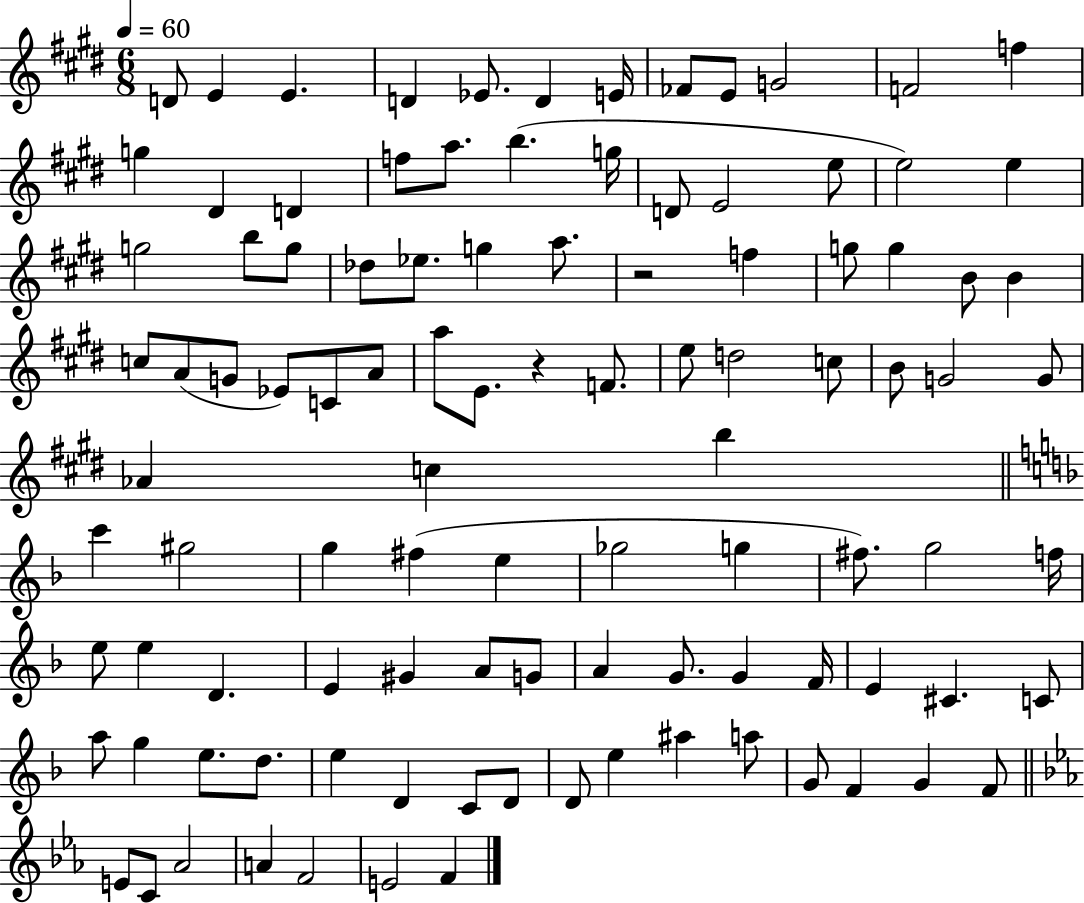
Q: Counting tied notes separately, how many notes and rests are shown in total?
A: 103